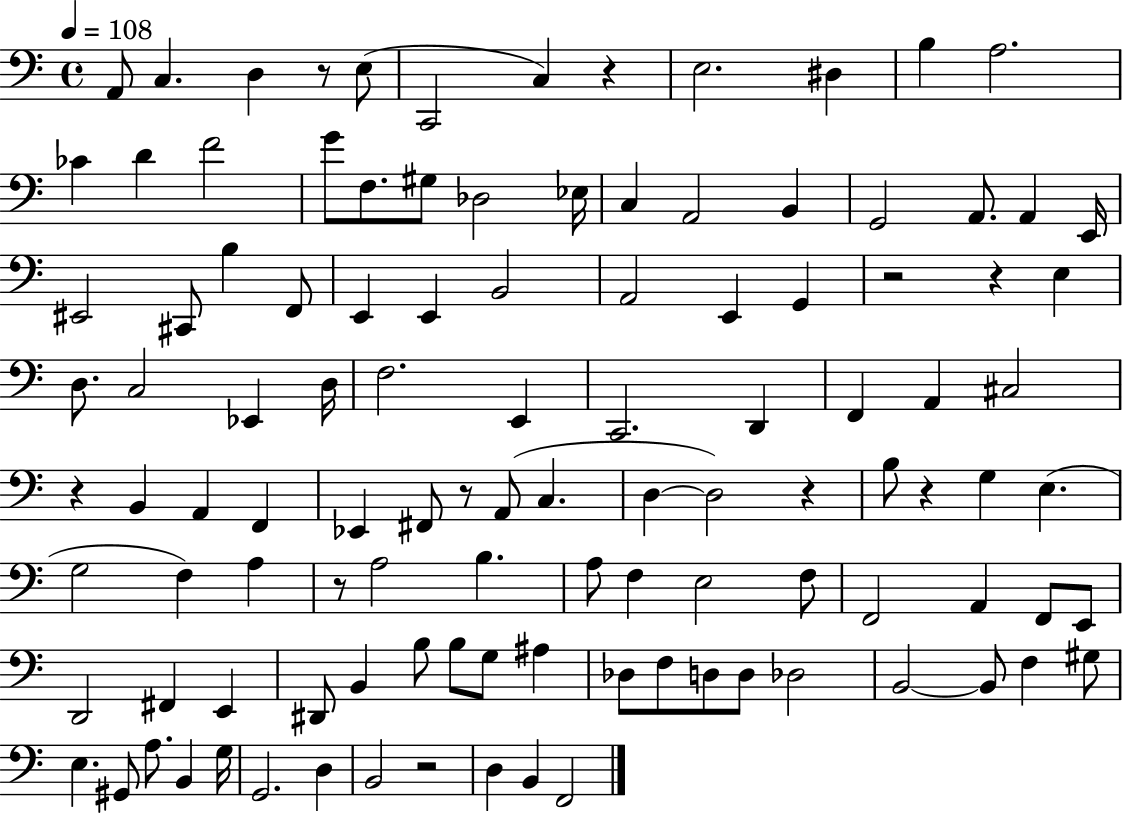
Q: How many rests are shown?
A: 10